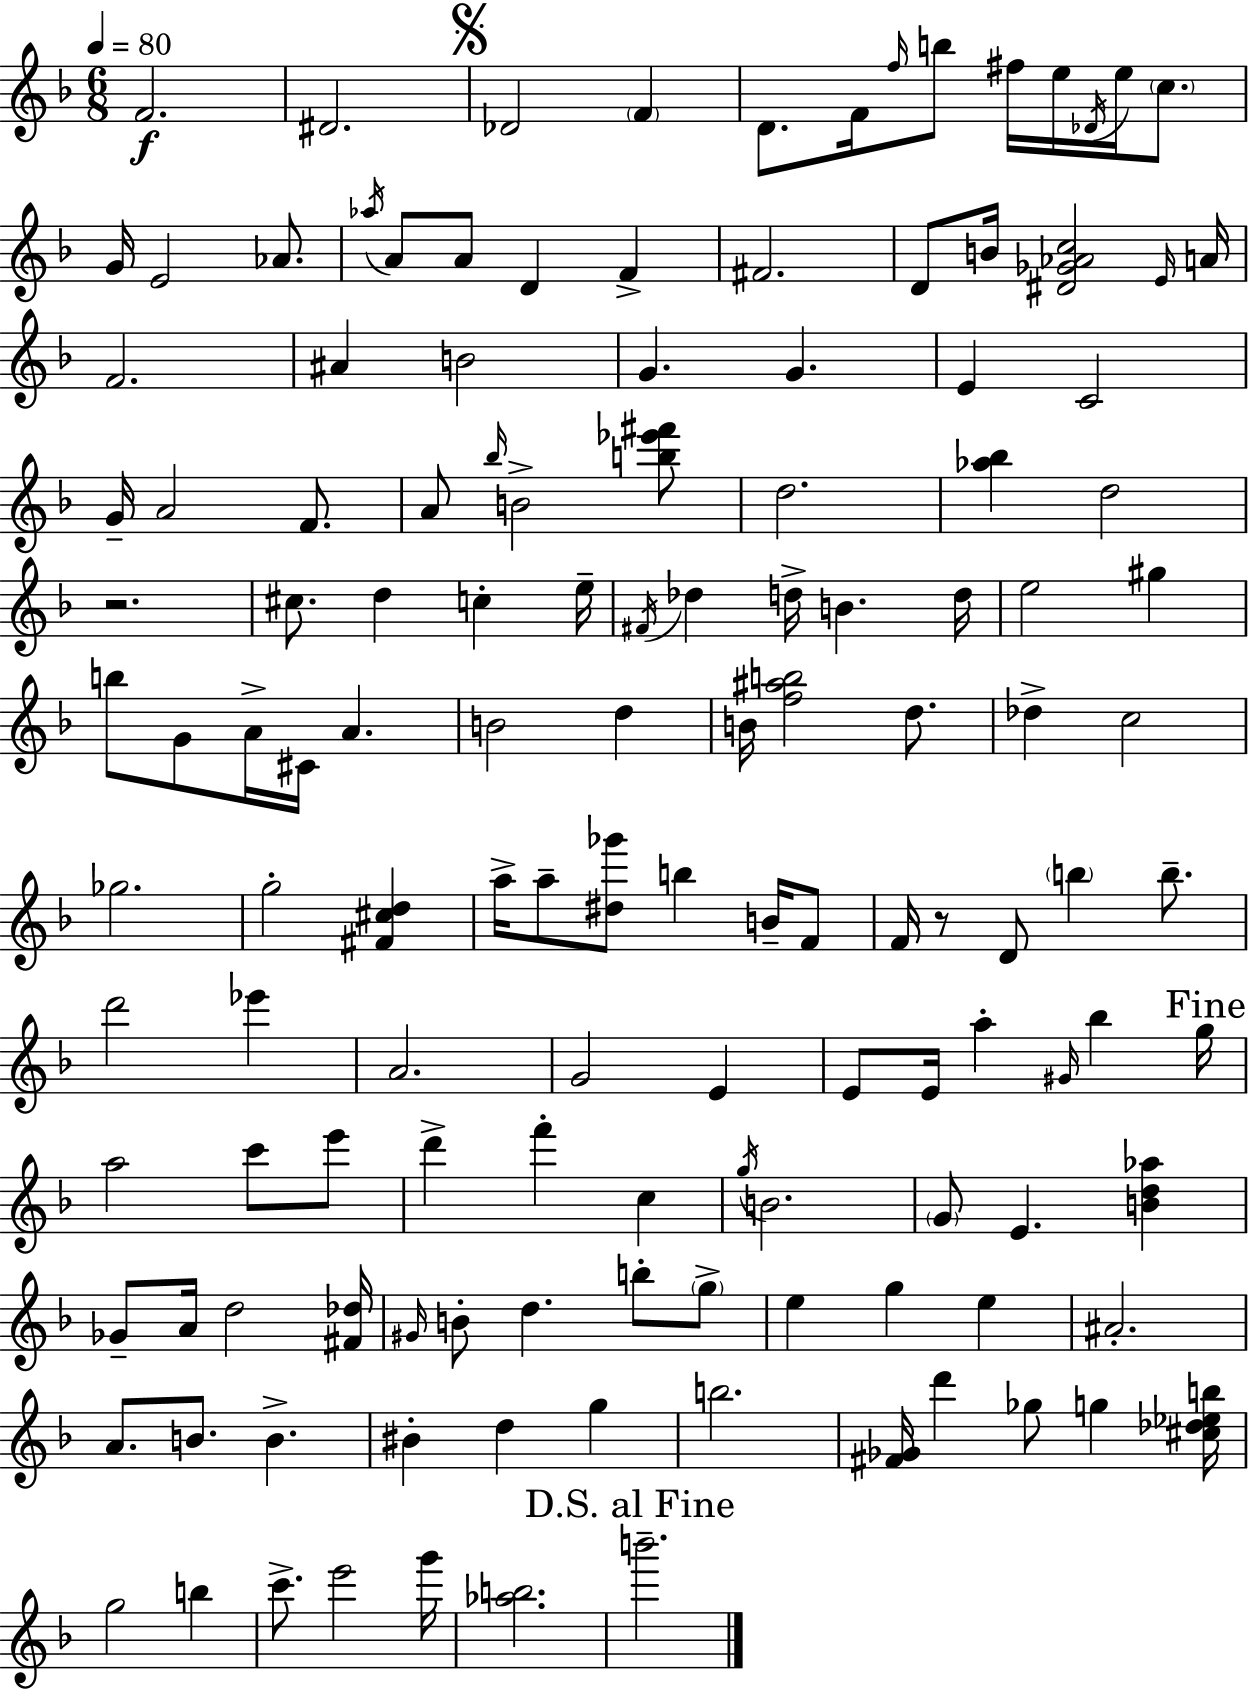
X:1
T:
M:6/8
L:1/8
Q:1/4=80
K:F
!f!F6 | ^D6 !segno!| _D4 F2 | D3/2 F/2 {f/2} =b ^f/2 e/2 {/_D/2} e/2 c3/2 |
G/2 E4 _A3/2 | {/_a/2} =A =A D2 !accent!F2 | ^F6 | D =B/2 [^D_G_Ac]4 {E/2} =A/2 |
F6 | ^A2 =B4 | G3 G3 | E2 C4 |
!tenuto!G/2 A4 F3/2 | A {b/2} !accent!=B4 [=b_e'^f'] | d6 | [_ab]2 d4 |
z6 | ^c3/2 d2 .=c2 !tenuto!e/2 | {/^F/2} _d2 !accent!=d/2 =B3 =d/2 | e4 ^g2 |
=b G !accent!A/2 ^C/2 A3 | =B4 d2 | =B/2 [f^a=b]4 d3/2 | !accent!_d2 c4 |
_g6 | .g4 [^F^cd]2 | !accent!a/2 !tenuto!a [^d_g'] =b2 !tenuto!=B/2 F | F/2 z D =b2 !tenuto!=b3/2 |
d'4 _e'2 | A6 | G4 E2 | E E/2 .a2 {^G/2} b2 =g/2 "^Fine"|
a4 c' e' | !accent!d'2 .f'2 c2 | {/g/2} =B6 | G E3 [=Bd_a]2 |
!tenuto!_G A/2 d4 [^F_d]/2 | {^G/2} .=B d3 .=b !accent!=g | e2 g2 e2 | .^A6 |
A3/2 =B3/2 !accent!=B3 | .^B2 d2 g2 | =b6 | [^F_G]/2 d'2 _g =g2 [^c_d_e=b]/2 |
g4 =b2 | !accent!c'3/2 e'4 g'/2 | [_a=b]6 | !tenuto!=b'6 "^D.S. al Fine"|]